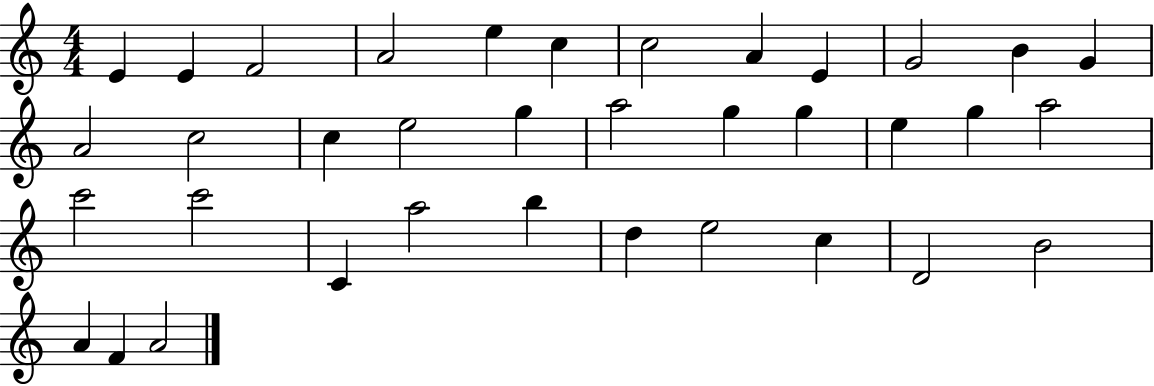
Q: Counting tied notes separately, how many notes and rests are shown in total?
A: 36